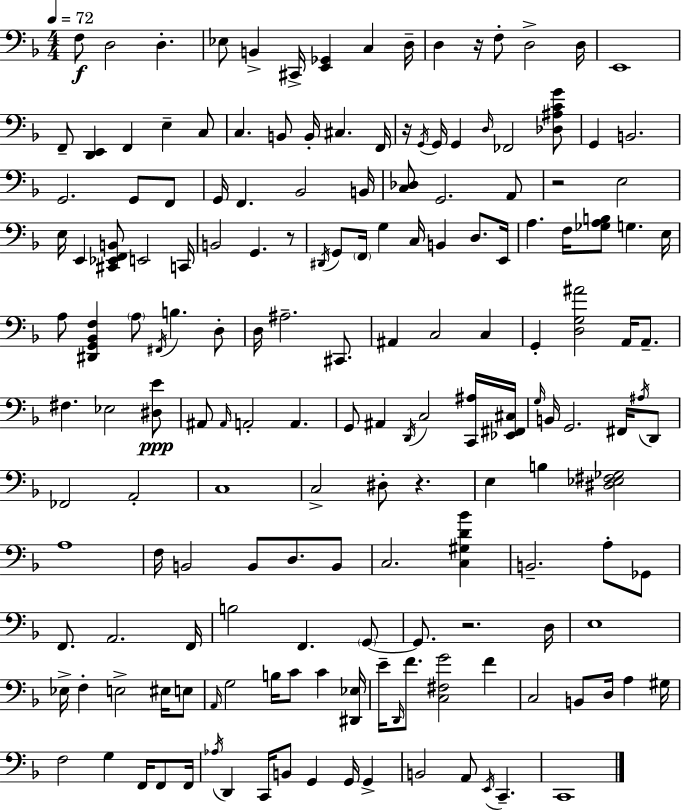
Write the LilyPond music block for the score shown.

{
  \clef bass
  \numericTimeSignature
  \time 4/4
  \key d \minor
  \tempo 4 = 72
  f8\f d2 d4.-. | ees8 b,4-> cis,16-> <e, ges,>4 c4 d16-- | d4 r16 f8-. d2-> d16 | e,1 | \break f,8-- <d, e,>4 f,4 e4-- c8 | c4. b,8 b,16-. cis4. f,16 | r16 \acciaccatura { g,16 } g,16 g,4 \grace { d16 } fes,2 <des ais c' g'>8 | g,4 b,2. | \break g,2. g,8 f,8 | g,16 f,4. bes,2 b,16 | <c des>8 g,2. a,8 | r2 e2 | \break e16 e,4 <cis, ees, f, b,>8 e,2 c,16 | b,2 g,4. r8 | \acciaccatura { dis,16 } g,8 \parenthesize f,16 g4 c16 b,4 d8. e,16 | a4. f16 <ges a b>8 g4. e16 | \break a8 <dis, g, bes, f>4 \parenthesize a8 \acciaccatura { fis,16 } b4. d8-. | d16 ais2.-- cis,8. | ais,4 c2 c4 | g,4-. <d g ais'>2 a,16 a,8.-- | \break fis4. ees2 <dis e'>8\ppp | ais,8 \grace { ais,16 } a,2-. a,4. | g,8 ais,4 \acciaccatura { d,16 } c2 <c, ais>16 <ees, fis, cis>16 | \grace { g16 } b,16 g,2. fis,16 \acciaccatura { ais16 } d,8 | \break fes,2 a,2-. | c1 | c2-> dis8-. r4. | e4 b4 <dis ees fis ges>2 | \break a1 | f16 b,2 b,8 d8. b,8 | c2. <c gis d' bes'>4 | b,2.-- a8-. ges,8 | \break f,8. a,2. f,16 | b2 f,4. \parenthesize g,8~ | g,8. r2. d16 | e1 | \break ees16-> f4-. e2-> eis16 e8 | \grace { a,16 } g2 b16 c'8 c'4 <dis, ees>16 | e'16-- \grace { d,16 } f'8. <c fis g'>2 f'4 | c2 b,8 d16 a4 gis16 | \break f2 g4 f,16 f,8 f,16 | \acciaccatura { aes16 } d,4 c,16 b,8 g,4 g,16 g,4-> | b,2 a,8 \acciaccatura { e,16 } c,4.-- | c,1 | \break \bar "|."
}